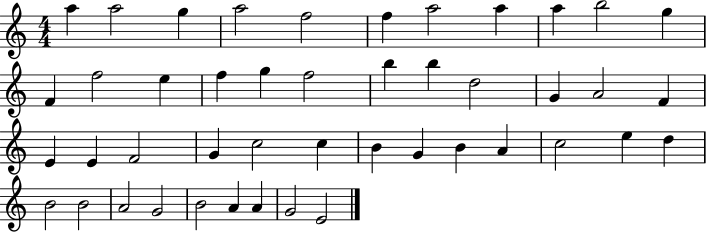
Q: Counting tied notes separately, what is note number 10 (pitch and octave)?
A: B5